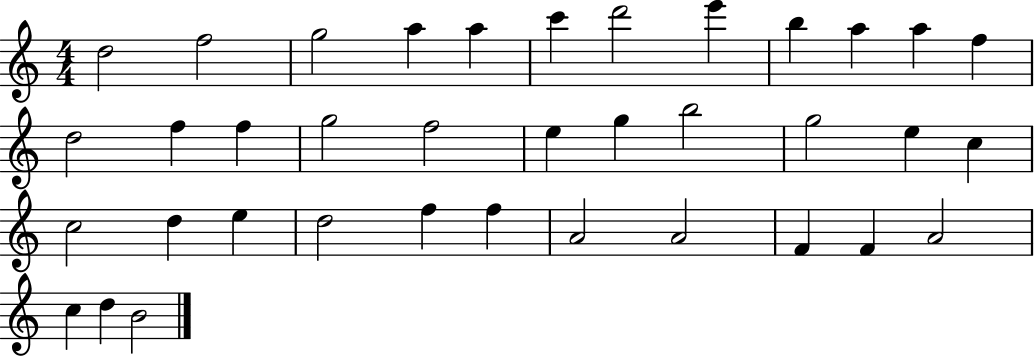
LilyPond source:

{
  \clef treble
  \numericTimeSignature
  \time 4/4
  \key c \major
  d''2 f''2 | g''2 a''4 a''4 | c'''4 d'''2 e'''4 | b''4 a''4 a''4 f''4 | \break d''2 f''4 f''4 | g''2 f''2 | e''4 g''4 b''2 | g''2 e''4 c''4 | \break c''2 d''4 e''4 | d''2 f''4 f''4 | a'2 a'2 | f'4 f'4 a'2 | \break c''4 d''4 b'2 | \bar "|."
}